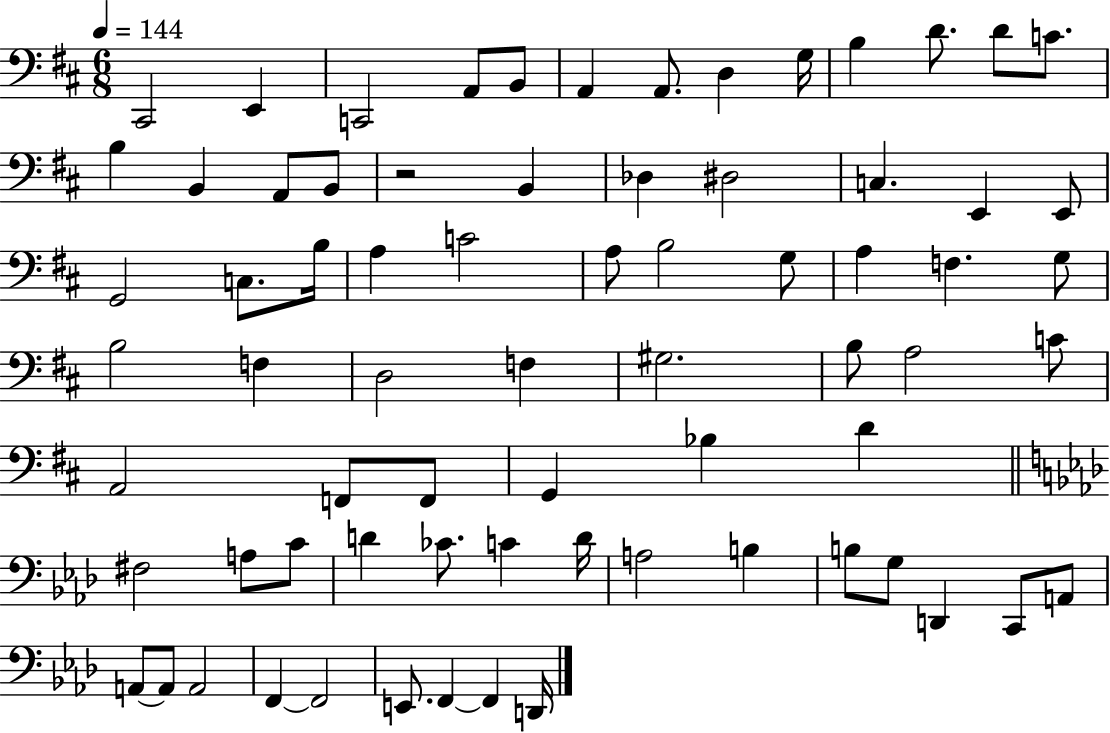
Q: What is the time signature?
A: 6/8